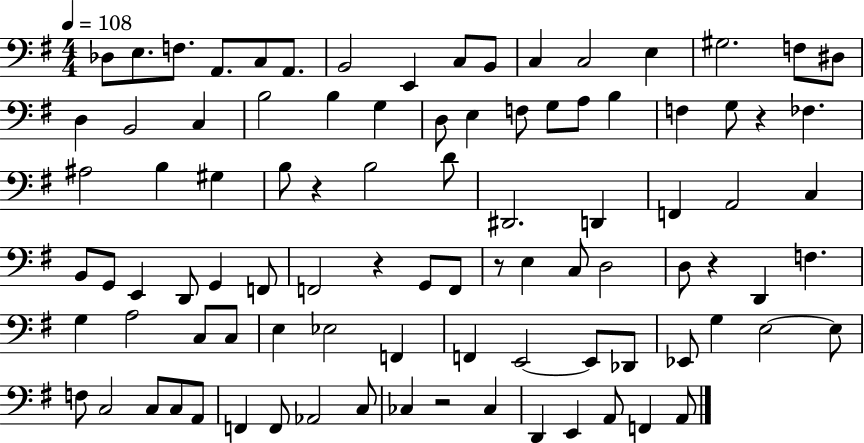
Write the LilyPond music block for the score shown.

{
  \clef bass
  \numericTimeSignature
  \time 4/4
  \key g \major
  \tempo 4 = 108
  des8 e8. f8. a,8. c8 a,8. | b,2 e,4 c8 b,8 | c4 c2 e4 | gis2. f8 dis8 | \break d4 b,2 c4 | b2 b4 g4 | d8 e4 f8 g8 a8 b4 | f4 g8 r4 fes4. | \break ais2 b4 gis4 | b8 r4 b2 d'8 | dis,2. d,4 | f,4 a,2 c4 | \break b,8 g,8 e,4 d,8 g,4 f,8 | f,2 r4 g,8 f,8 | r8 e4 c8 d2 | d8 r4 d,4 f4. | \break g4 a2 c8 c8 | e4 ees2 f,4 | f,4 e,2~ e,8 des,8 | ees,8 g4 e2~ e8 | \break f8 c2 c8 c8 a,8 | f,4 f,8 aes,2 c8 | ces4 r2 ces4 | d,4 e,4 a,8 f,4 a,8 | \break \bar "|."
}